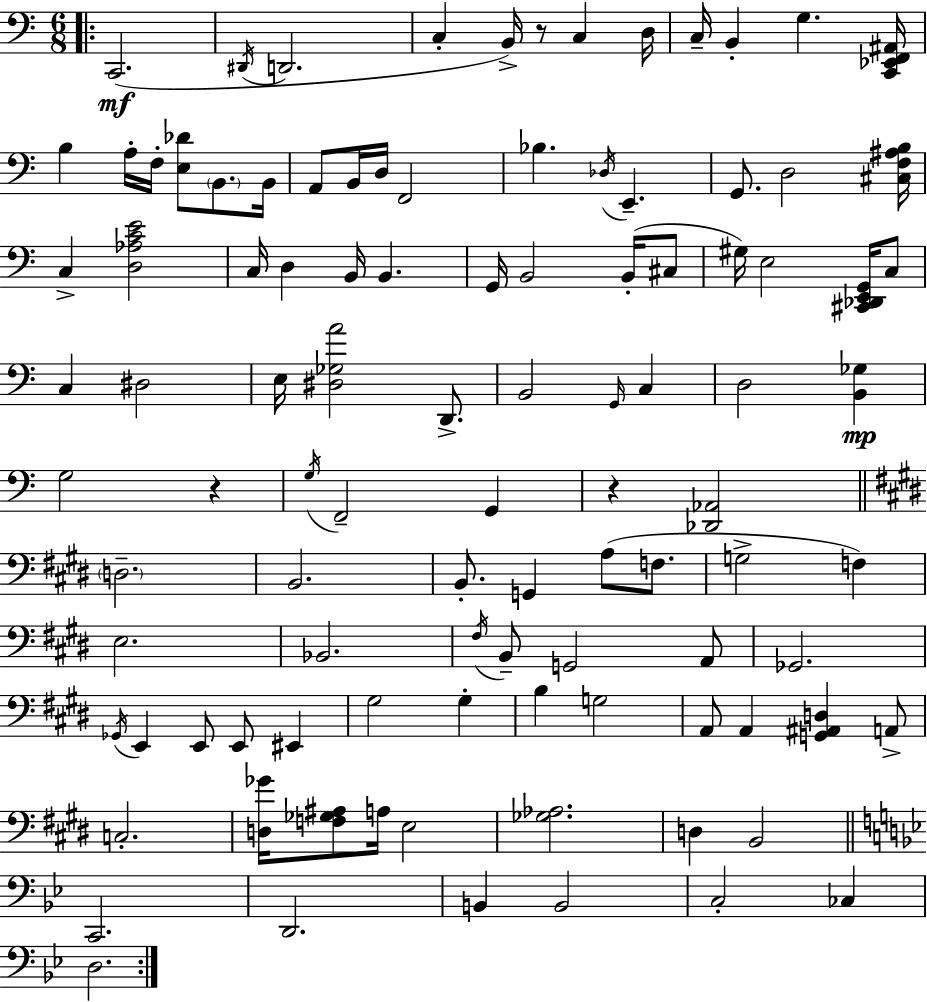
C2/h. {D#2/s} D2/h. C3/q B2/s R/e C3/q D3/s C3/s B2/q G3/q. [C2,Eb2,F2,A#2]/s B3/q A3/s F3/s [E3,Db4]/e B2/e. B2/s A2/e B2/s D3/s F2/h Bb3/q. {Db3/s} E2/q. G2/e. D3/h [C#3,F3,A#3,B3]/s C3/q [D3,Ab3,C4,E4]/h C3/s D3/q B2/s B2/q. G2/s B2/h B2/s C#3/e G#3/s E3/h [C#2,Db2,E2,G2]/s C3/e C3/q D#3/h E3/s [D#3,Gb3,A4]/h D2/e. B2/h {G2/s} C3/q D3/h [B2,Gb3]/q G3/h R/q {G3/s} F2/h G2/q R/q [Db2,Ab2]/h D3/h. B2/h. B2/e. G2/q A3/e F3/e. G3/h F3/q E3/h. Bb2/h. {F#3/s} B2/e G2/h A2/e Gb2/h. {Gb2/s} E2/q E2/e E2/e E#2/q G#3/h G#3/q B3/q G3/h A2/e A2/q [G2,A#2,D3]/q A2/e C3/h. [D3,Gb4]/s [F3,Gb3,A#3]/e A3/s E3/h [Gb3,Ab3]/h. D3/q B2/h C2/h. D2/h. B2/q B2/h C3/h Cb3/q D3/h.